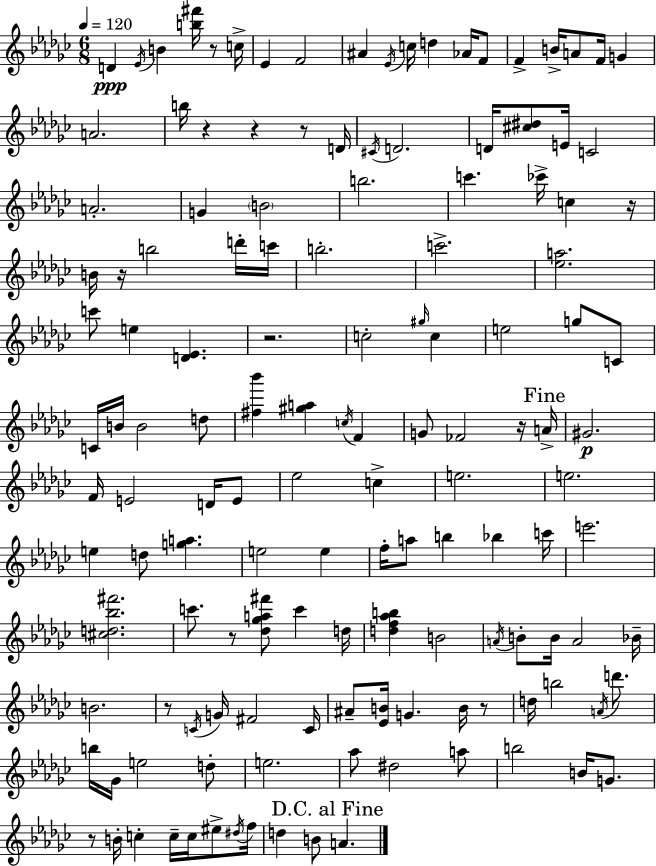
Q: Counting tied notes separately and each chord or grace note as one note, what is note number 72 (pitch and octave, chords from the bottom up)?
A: D5